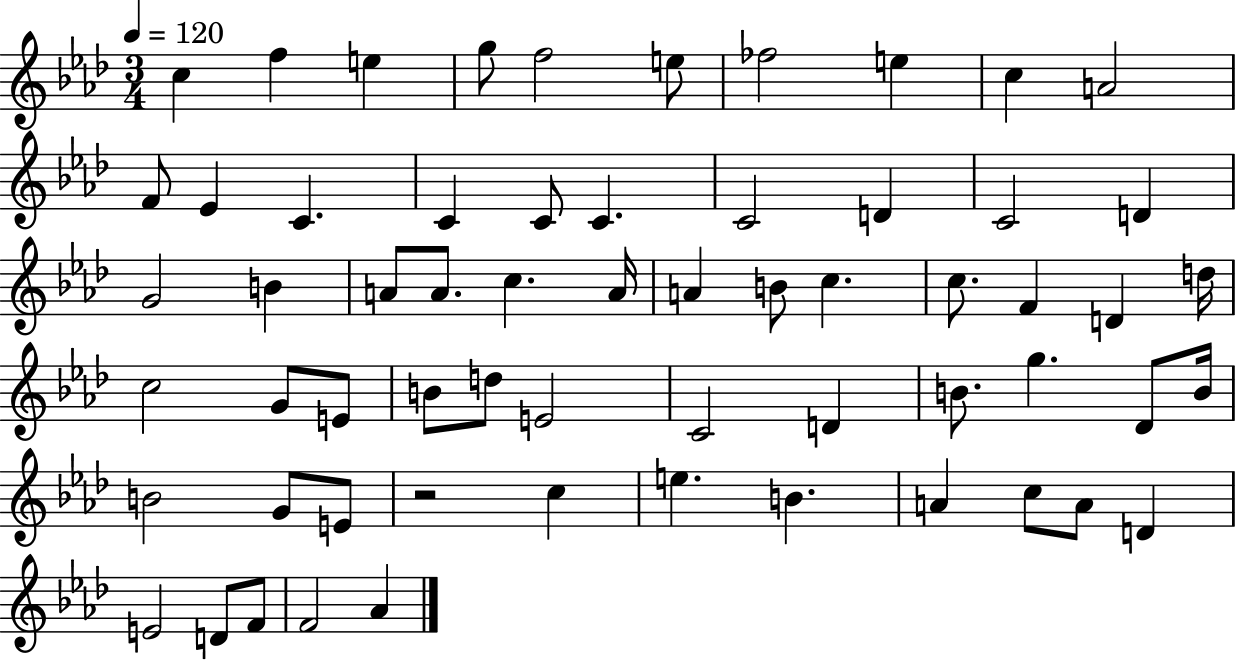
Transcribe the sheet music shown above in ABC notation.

X:1
T:
M:3/4
L:1/8
Q:1/4=120
K:Ab
c2 f2 =e2 | g f4 =e | _f4 =e2 | c2 =A4 |
F E2 C3 | C2 C C3 | C4 =D2 | C4 =D2 |
G4 =B2 | =A =A3/2 c3 =A/2 | =A2 =B c3 | c3/2 F2 =D2 =d/2 |
c4 G =E | =B =d =E4 | C4 =D2 | =B3/2 g3 D =B/2 |
=B4 G =E | z4 c2 | =e3 =B3 | =A2 c =A =D2 |
=E4 =D F | F4 A2 |]